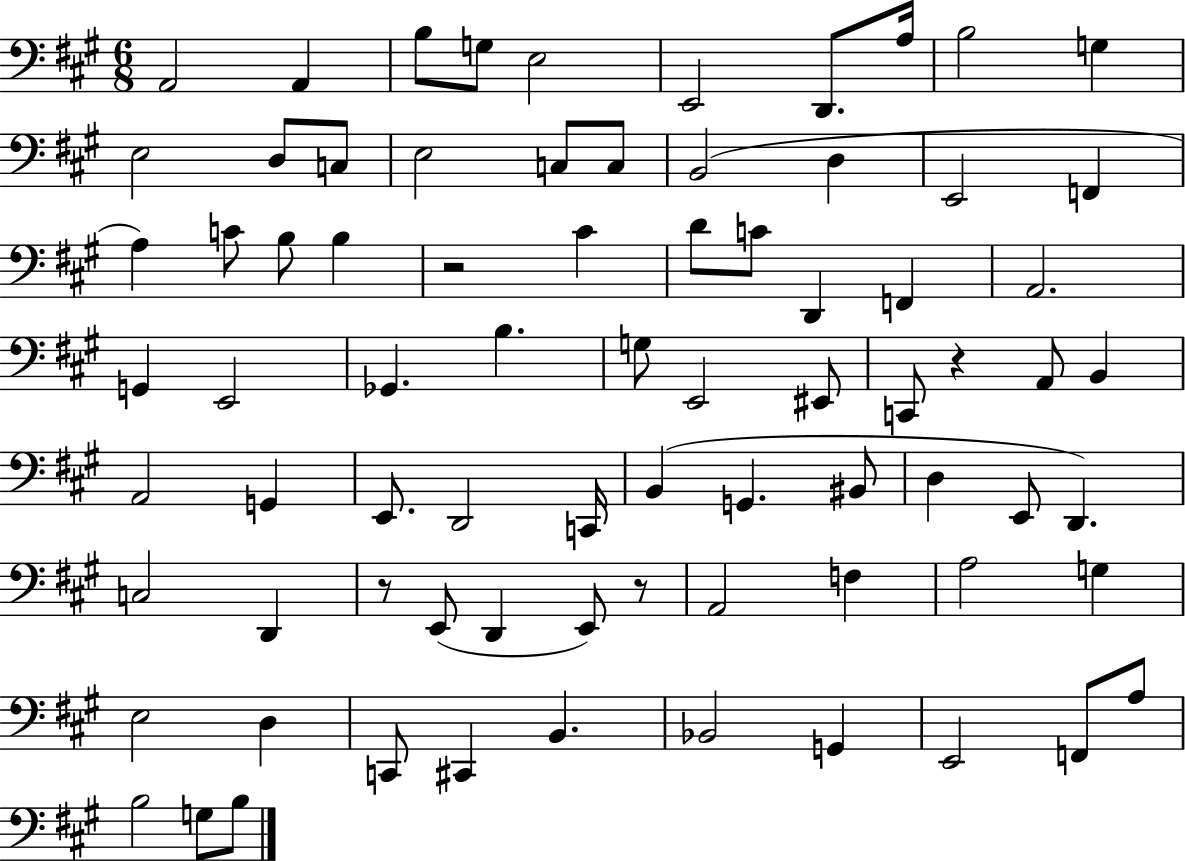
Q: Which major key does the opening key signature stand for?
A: A major